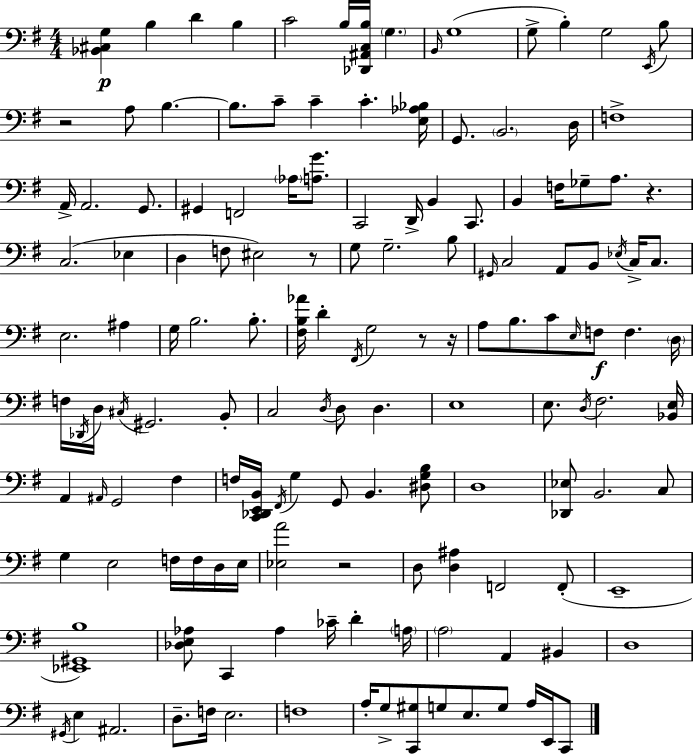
X:1
T:
M:4/4
L:1/8
K:Em clef=bass
!p![_B,,^C,G,]2 =B,2 D2 =B,2 | C4 B,/2 [_D,,^A,,C,B,]/2 G,3 | {B,,/2} (G,8 | !accent!G, .B,2) G,4 {/E,,/2} B, |
z4 A, B,3- | B,3/2 !tenuto!C !tenuto!C2 .C3 [E,_A,_B,]/2 | G,,3/2 B,,6 D,/2 | !accent!=F,8 |
!accent!A,,/2 A,,6 G,,3/2 | ^G,,2 =F,,4 _A,/2 [=A,=G]3/2 | C,,4 !accent!D,,/2 B,,2 C,,3/2 | B,,2 =F,/2 !tenuto!_G, A,3/2 z3 |
(C,6 _E,2 | D,2 =F, ^E,4) z | G, !tenuto!G,6 B, | {^G,,/2} C,4 A,, B,, {/_E,/2} !accent!C,/2 C,3/2 |
E,6 ^A,2 | G,/2 B,6 .B,3/2 | [F,B,_A]/2 .D2 {/F,,/2} G,4 z z/2 | A, B,3/2 C {E,/2} !f!=F, =F,3 D,/2 |
=F,/2 {/_D,,/2} =D,/2 {/^C,/2} ^G,,6 .B,, | C,4 {/D,/2} D, D,3 | E,8 | E,3/2 {/D,/2} F,6 [_B,,E,]/2 |
A,,2 {^A,,/2} G,,4 F,2 | =F,/2 [C,,_D,,E,,B,,]/2 {/^F,,/2} G,2 G,, B,,3 [^D,G,B,] | D,8 | [_D,,_E,] B,,6 C, |
G,2 E,4 =F,/2 =F,/2 D,/2 E,/2 | [_E,A]4 z4 | D, [D,^A,]2 =F,,4 (.=F,, | !tenuto!E,,8 |
[_E,,^G,,B,]8) | [_D,E,_A,] C,,2 _A,2 !tenuto!_C/2 .=D2 =A,/2 | A,4 A,,2 ^B,,2 | D,8 |
{/^G,,/2} E,2 ^A,,6 | !tenuto!D,3/2 =F,/2 E,6 | =F,8 | .A,/2 !accent!G, [C,,^G,] =G, E,3/2 =G, A,/2 E,,/2 C,, |]